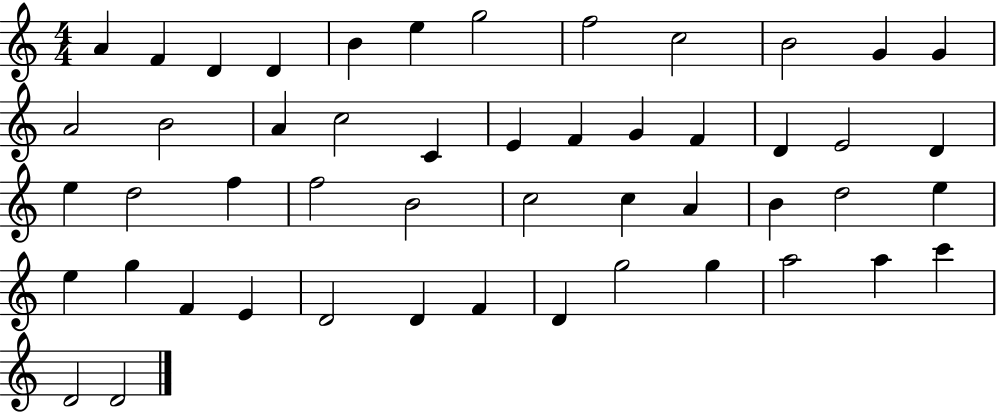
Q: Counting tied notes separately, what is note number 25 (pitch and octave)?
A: E5